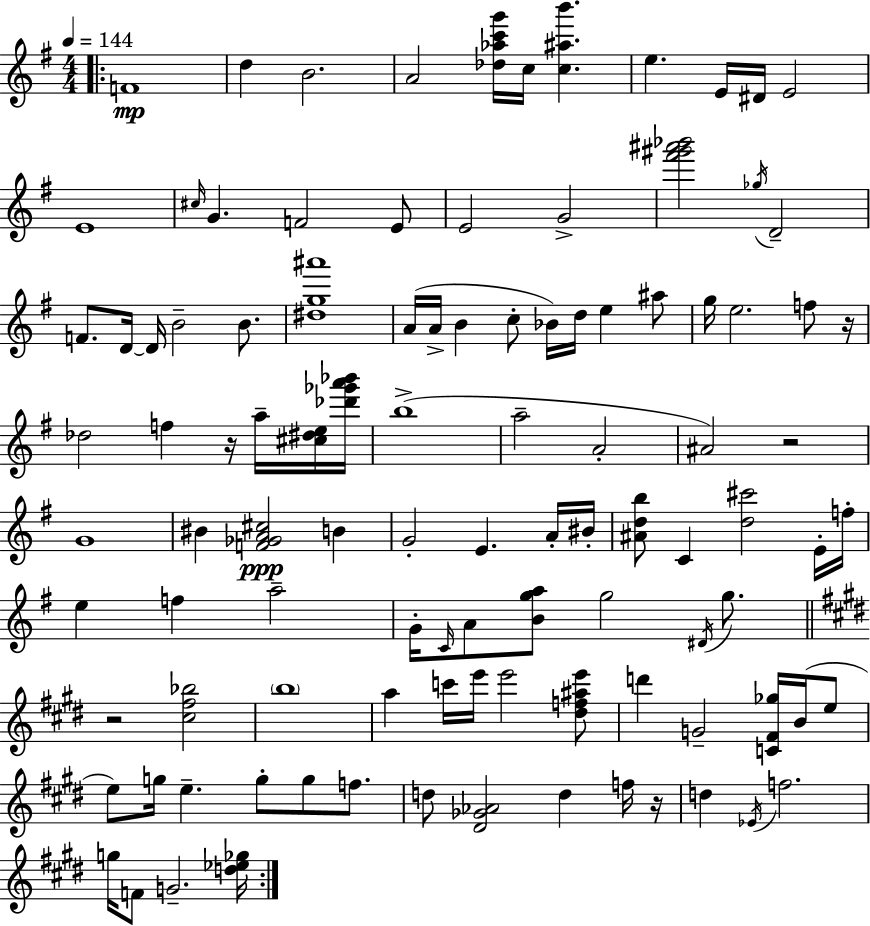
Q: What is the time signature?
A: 4/4